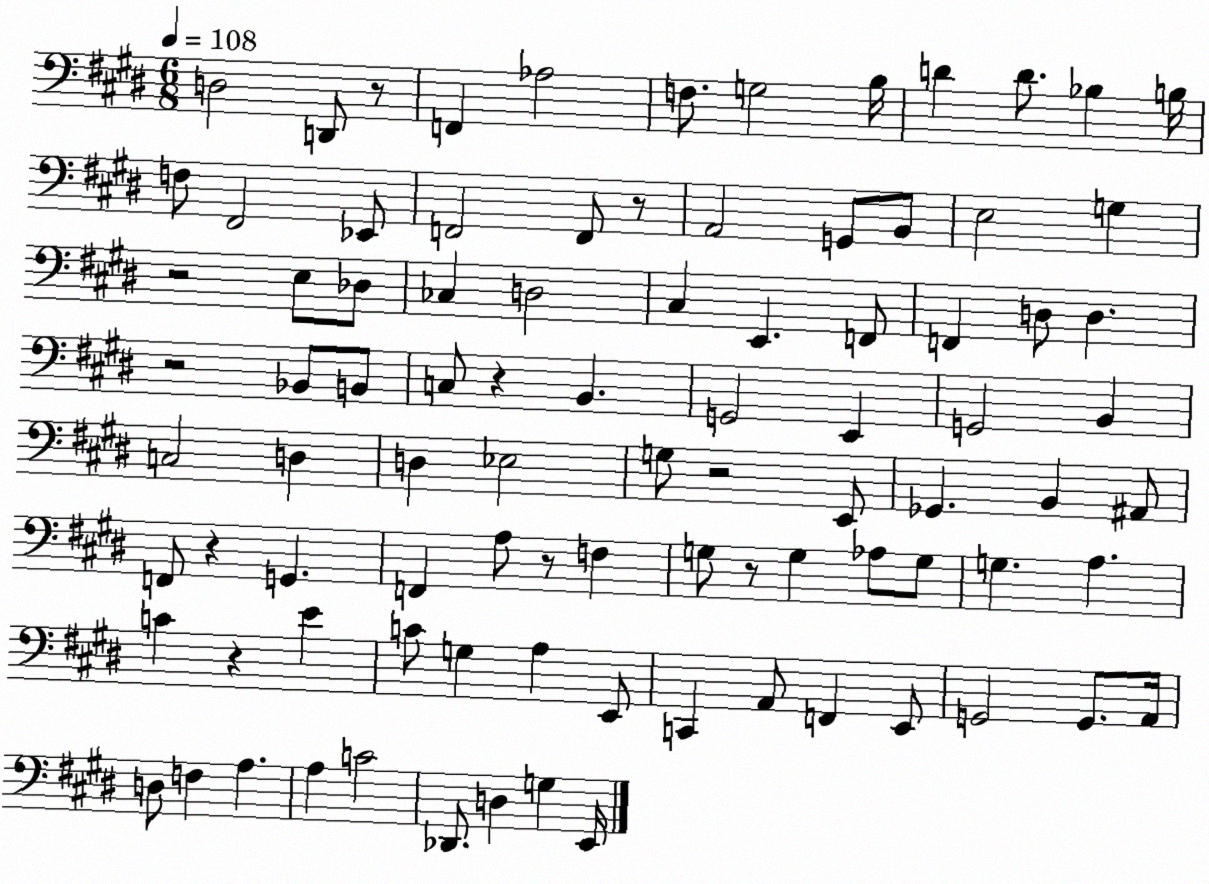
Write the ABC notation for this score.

X:1
T:
M:6/8
L:1/8
Q:1/4=108
K:E clef=bass
=D,4 =D,, z | =F,,2 _A,4 | =F,3/2 =G,4 B,/2 | =D2 =D3/2 _B,2 =B,/2 |
=F, ^F,,4 _E,, | =F,,4 =F,, z | A,,4 =G,, B,, | E,4 =G,2 |
z4 E, _D, | _C,2 =D,4 | C,2 E,,3 =F,, | =F,,2 =D, =D,3 |
z4 _B,, =B,, | =C, z2 B,,3 | =G,,4 E,,2 | =G,,4 B,,2 |
=C,4 =D,2 | =D,2 _E,4 | =G, z4 E,, | _G,,3 B,,2 ^A,, |
=F,, z2 =G,,3 | =F,,2 A, z =F,2 | =G, z =G,2 _A, =G, | =G,3 A,3 |
=C2 z2 E2 | =C =G,2 A,2 E,, | =C,,2 A,, =F,,2 E,, | =G,,4 =G,,3/2 A,,/2 |
=D, =F,2 A,3 | A,2 =C4 | _D,,3/2 =D,2 =G,2 E,,/2 |]